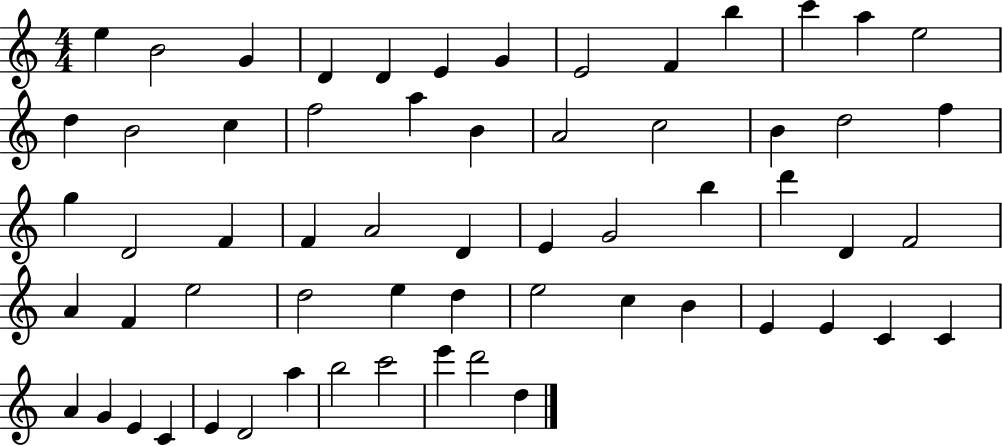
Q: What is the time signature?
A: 4/4